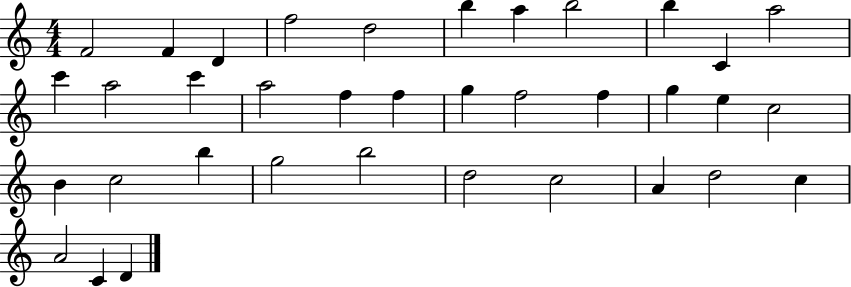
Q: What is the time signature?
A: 4/4